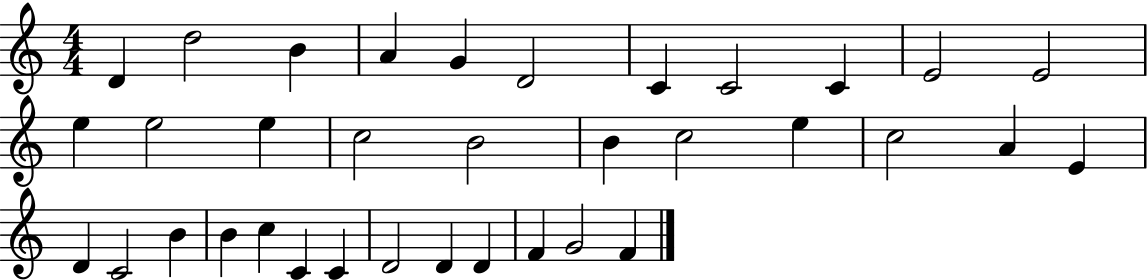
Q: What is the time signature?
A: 4/4